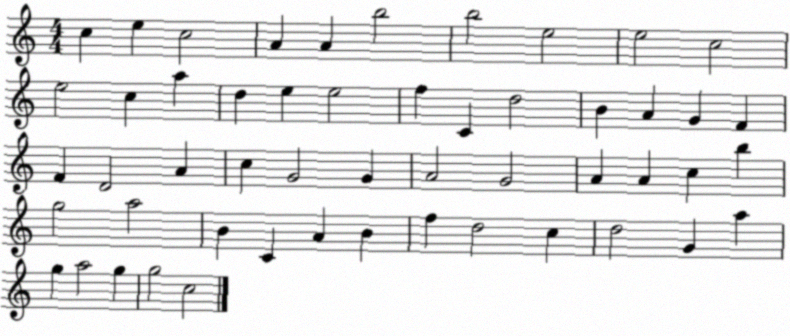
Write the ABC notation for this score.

X:1
T:
M:4/4
L:1/8
K:C
c2 e2 c4 | A2 A2 b4 | b4 e4 | e4 c4 |
e4 c2 a2 | d2 e2 e4 | f2 C2 d4 | B2 A2 G2 F2 |
F2 D4 A2 | c2 G4 G2 | A4 G4 | A2 A2 c2 b2 |
g4 a4 | B2 C2 A2 B2 | f2 d4 c2 | d4 G2 a2 |
g2 a4 g2 | g4 c4 |]